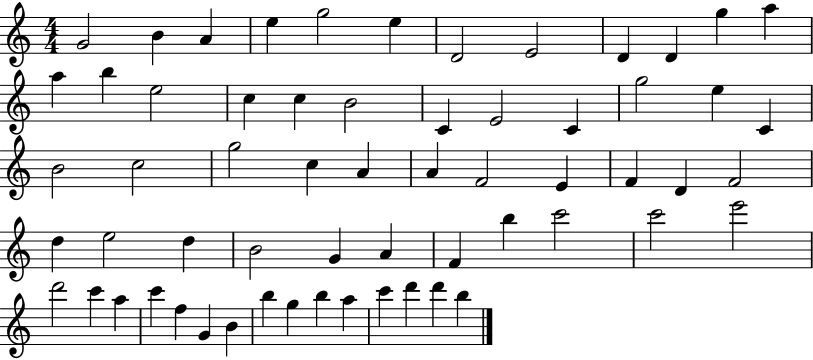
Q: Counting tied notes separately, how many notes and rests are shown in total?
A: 61